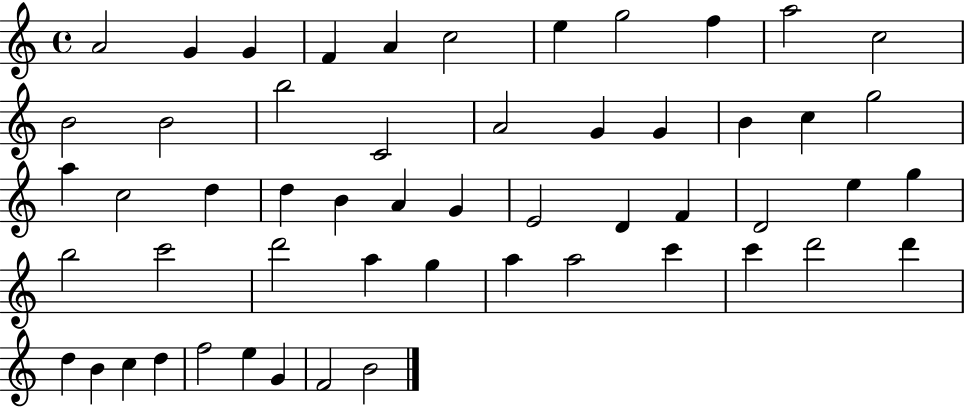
{
  \clef treble
  \time 4/4
  \defaultTimeSignature
  \key c \major
  a'2 g'4 g'4 | f'4 a'4 c''2 | e''4 g''2 f''4 | a''2 c''2 | \break b'2 b'2 | b''2 c'2 | a'2 g'4 g'4 | b'4 c''4 g''2 | \break a''4 c''2 d''4 | d''4 b'4 a'4 g'4 | e'2 d'4 f'4 | d'2 e''4 g''4 | \break b''2 c'''2 | d'''2 a''4 g''4 | a''4 a''2 c'''4 | c'''4 d'''2 d'''4 | \break d''4 b'4 c''4 d''4 | f''2 e''4 g'4 | f'2 b'2 | \bar "|."
}